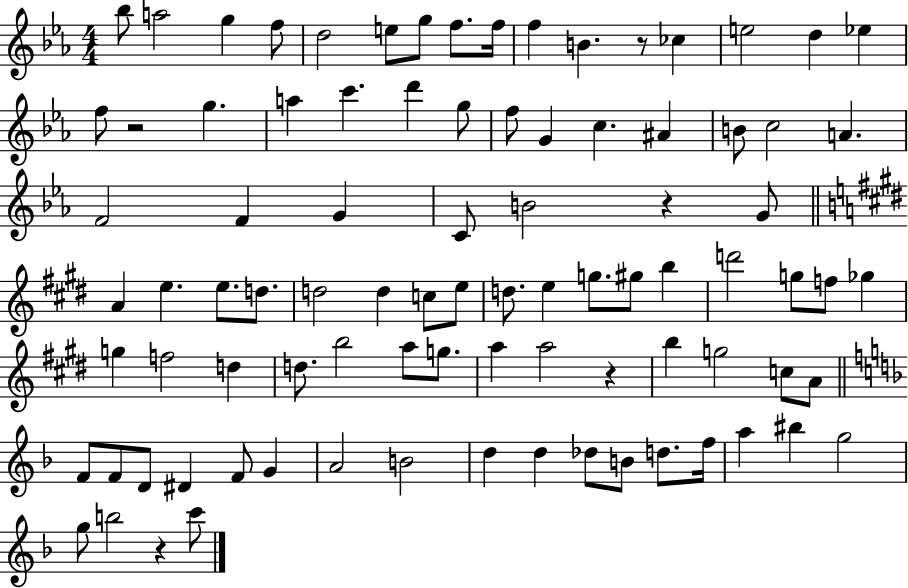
{
  \clef treble
  \numericTimeSignature
  \time 4/4
  \key ees \major
  bes''8 a''2 g''4 f''8 | d''2 e''8 g''8 f''8. f''16 | f''4 b'4. r8 ces''4 | e''2 d''4 ees''4 | \break f''8 r2 g''4. | a''4 c'''4. d'''4 g''8 | f''8 g'4 c''4. ais'4 | b'8 c''2 a'4. | \break f'2 f'4 g'4 | c'8 b'2 r4 g'8 | \bar "||" \break \key e \major a'4 e''4. e''8. d''8. | d''2 d''4 c''8 e''8 | d''8. e''4 g''8. gis''8 b''4 | d'''2 g''8 f''8 ges''4 | \break g''4 f''2 d''4 | d''8. b''2 a''8 g''8. | a''4 a''2 r4 | b''4 g''2 c''8 a'8 | \break \bar "||" \break \key f \major f'8 f'8 d'8 dis'4 f'8 g'4 | a'2 b'2 | d''4 d''4 des''8 b'8 d''8. f''16 | a''4 bis''4 g''2 | \break g''8 b''2 r4 c'''8 | \bar "|."
}